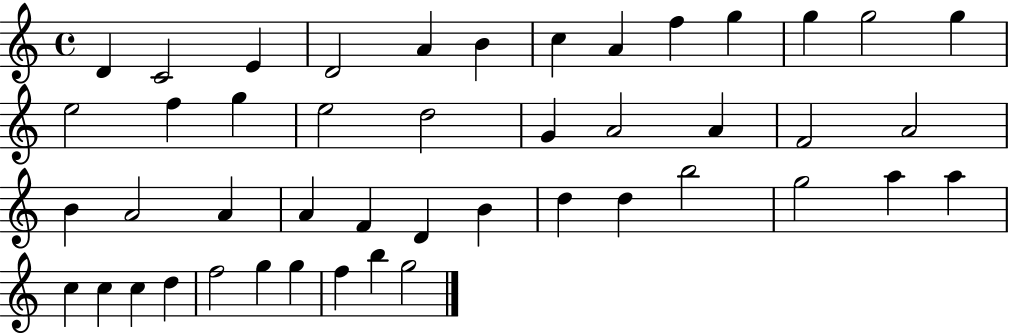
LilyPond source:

{
  \clef treble
  \time 4/4
  \defaultTimeSignature
  \key c \major
  d'4 c'2 e'4 | d'2 a'4 b'4 | c''4 a'4 f''4 g''4 | g''4 g''2 g''4 | \break e''2 f''4 g''4 | e''2 d''2 | g'4 a'2 a'4 | f'2 a'2 | \break b'4 a'2 a'4 | a'4 f'4 d'4 b'4 | d''4 d''4 b''2 | g''2 a''4 a''4 | \break c''4 c''4 c''4 d''4 | f''2 g''4 g''4 | f''4 b''4 g''2 | \bar "|."
}